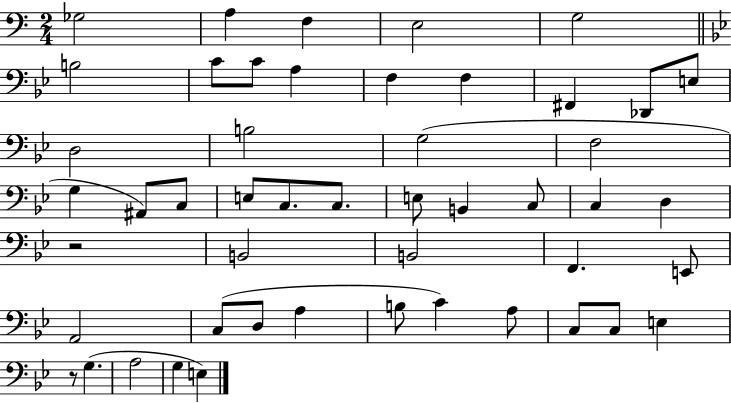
{
  \clef bass
  \numericTimeSignature
  \time 2/4
  \key c \major
  ges2 | a4 f4 | e2 | g2 | \break \bar "||" \break \key bes \major b2 | c'8 c'8 a4 | f4 f4 | fis,4 des,8 e8 | \break d2 | b2 | g2( | f2 | \break g4 ais,8) c8 | e8 c8. c8. | e8 b,4 c8 | c4 d4 | \break r2 | b,2 | b,2 | f,4. e,8 | \break a,2 | c8( d8 a4 | b8 c'4) a8 | c8 c8 e4 | \break r8 g4.( | a2 | g4 e4) | \bar "|."
}